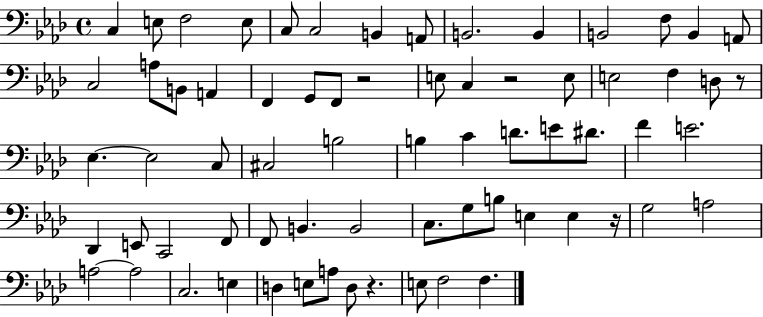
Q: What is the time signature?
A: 4/4